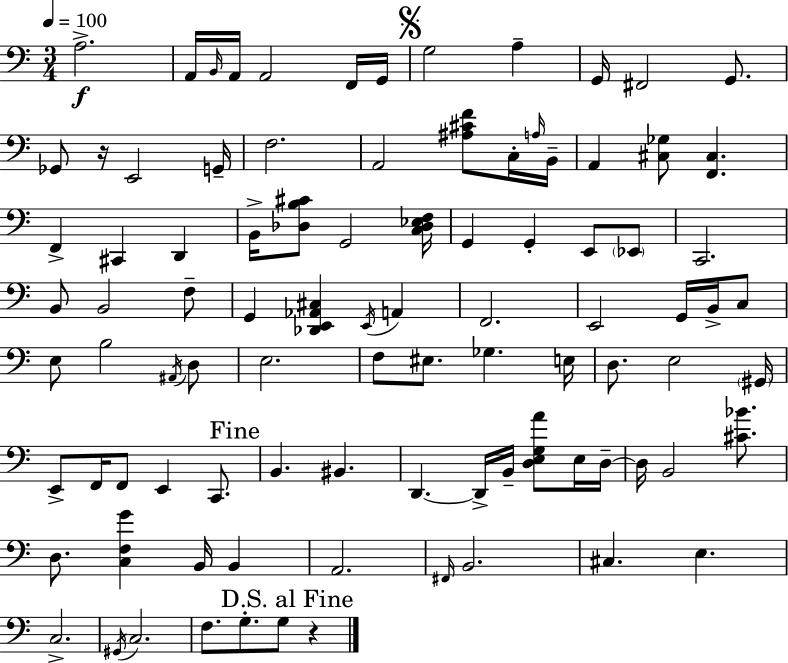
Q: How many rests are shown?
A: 2